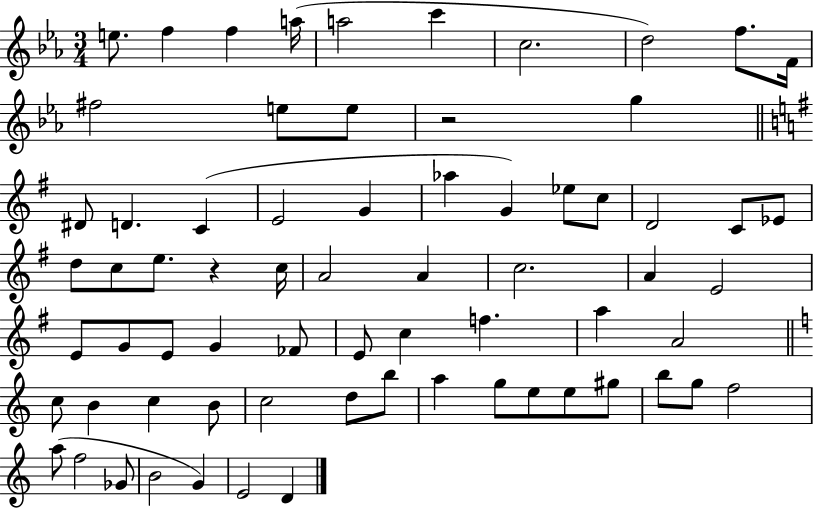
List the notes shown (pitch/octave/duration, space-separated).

E5/e. F5/q F5/q A5/s A5/h C6/q C5/h. D5/h F5/e. F4/s F#5/h E5/e E5/e R/h G5/q D#4/e D4/q. C4/q E4/h G4/q Ab5/q G4/q Eb5/e C5/e D4/h C4/e Eb4/e D5/e C5/e E5/e. R/q C5/s A4/h A4/q C5/h. A4/q E4/h E4/e G4/e E4/e G4/q Fb4/e E4/e C5/q F5/q. A5/q A4/h C5/e B4/q C5/q B4/e C5/h D5/e B5/e A5/q G5/e E5/e E5/e G#5/e B5/e G5/e F5/h A5/e F5/h Gb4/e B4/h G4/q E4/h D4/q